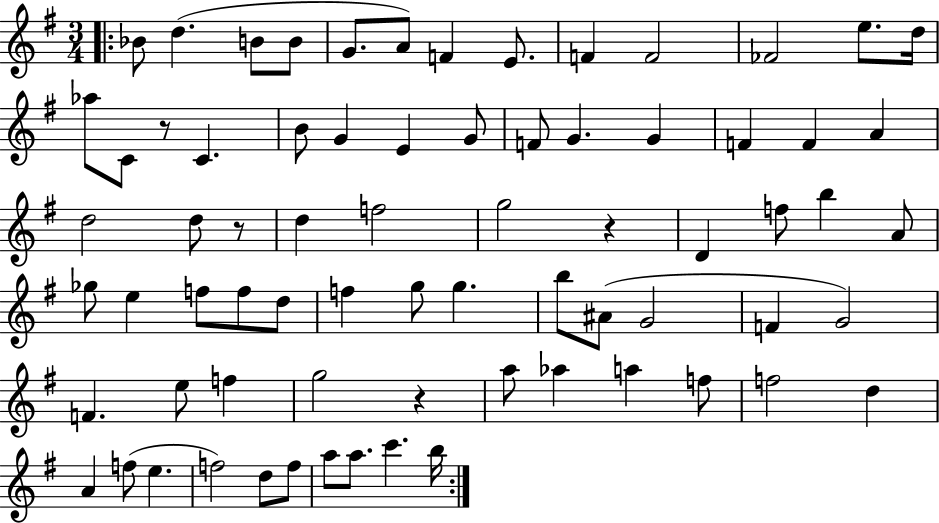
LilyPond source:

{
  \clef treble
  \numericTimeSignature
  \time 3/4
  \key g \major
  \repeat volta 2 { \bar ".|:" bes'8 d''4.( b'8 b'8 | g'8. a'8) f'4 e'8. | f'4 f'2 | fes'2 e''8. d''16 | \break aes''8 c'8 r8 c'4. | b'8 g'4 e'4 g'8 | f'8 g'4. g'4 | f'4 f'4 a'4 | \break d''2 d''8 r8 | d''4 f''2 | g''2 r4 | d'4 f''8 b''4 a'8 | \break ges''8 e''4 f''8 f''8 d''8 | f''4 g''8 g''4. | b''8 ais'8( g'2 | f'4 g'2) | \break f'4. e''8 f''4 | g''2 r4 | a''8 aes''4 a''4 f''8 | f''2 d''4 | \break a'4 f''8( e''4. | f''2) d''8 f''8 | a''8 a''8. c'''4. b''16 | }
}